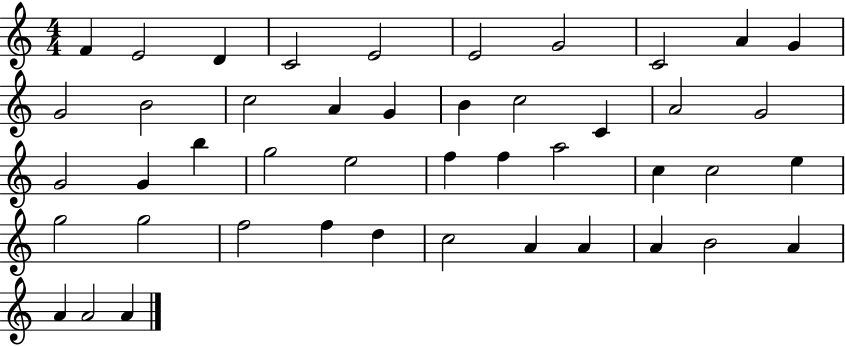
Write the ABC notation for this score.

X:1
T:
M:4/4
L:1/8
K:C
F2 E4 D2 | C4 E4 | E4 G4 | C4 A2 G2 |
G4 B4 | c4 A2 G2 | B2 c4 C2 | A4 G4 |
G4 G2 b2 | g4 e4 | f2 f2 a4 | c2 c4 e2 |
g4 g4 | f4 f2 d2 | c4 A2 A2 | A2 B4 A2 |
A2 A4 A2 |]